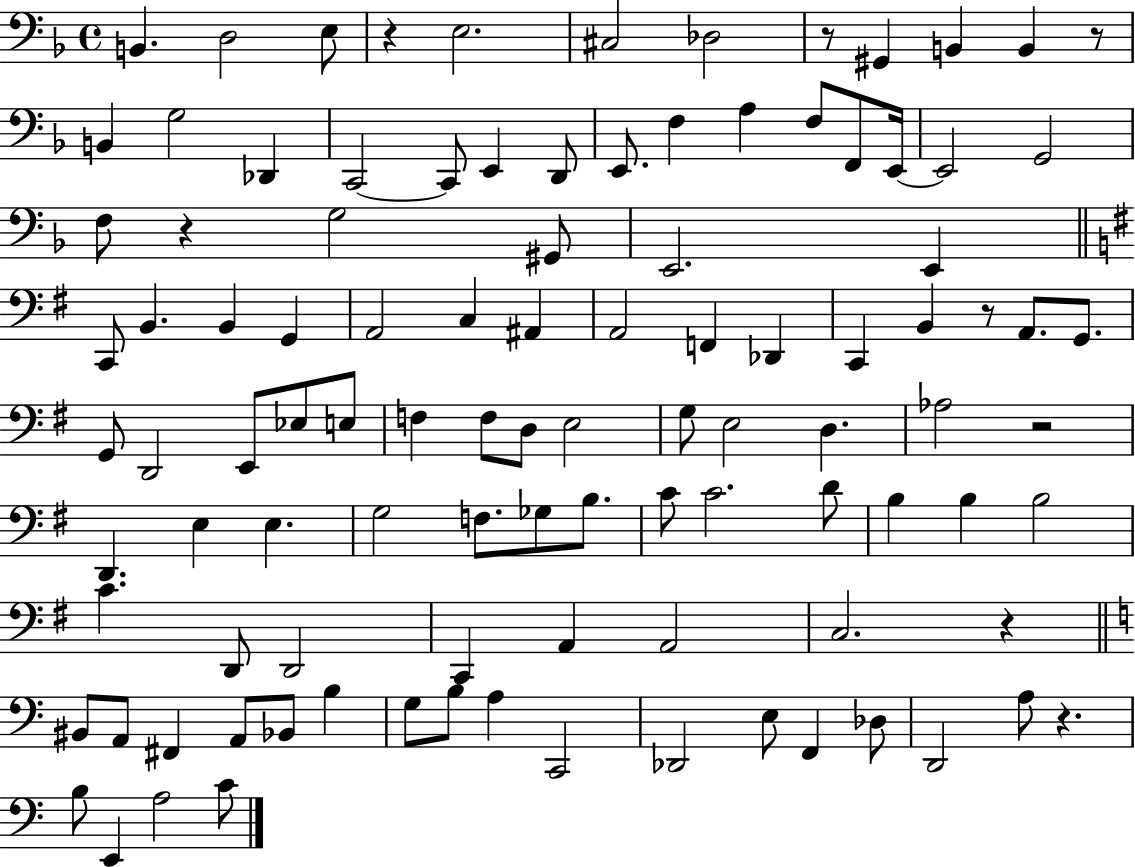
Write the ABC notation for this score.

X:1
T:
M:C
L:1/8
K:F clef=bass
=B,,3 D,4 E, | z2 E,6 | ^C,4 _D,4 | z ^G,,2 =B,,2 =B,,2 z |
=B,,2 G,4 _D,,2 | C,,4- C,, E,,2 D,, | E,,3/2 F,2 A,2 F, F,, E,,/2- | E,,4 G,,4 |
F, z2 G,4 ^G,, | E,,6 E,,2 ||
K:G clef=bass
C,, B,,3 B,,2 G,,2 | A,,4 C,2 ^A,,2 | A,,4 =F,,2 _D,,2 | C,,2 B,,2 z A,,3/2 G,,3/2 |
G,, D,,4 E,, _E, =E, | =F,2 =F, D, E,4 | G, E,4 D,3 | _A,4 z4 |
D,,3 E,2 E,3 | G,4 =F,3/2 _G, B,3/2 | C C6 D | B,2 B,2 B,4 |
C3 D,, D,,4 | C,,2 A,,2 A,,4 | C,6 z2 ||
K:C clef=bass
^B,, A,, ^F,,2 A,, _B,, =B,2 | G, B, A,2 C,,4 | _D,,4 E, F,,2 _D, | D,,4 A, z3 |
B, E,,2 A,4 C |]